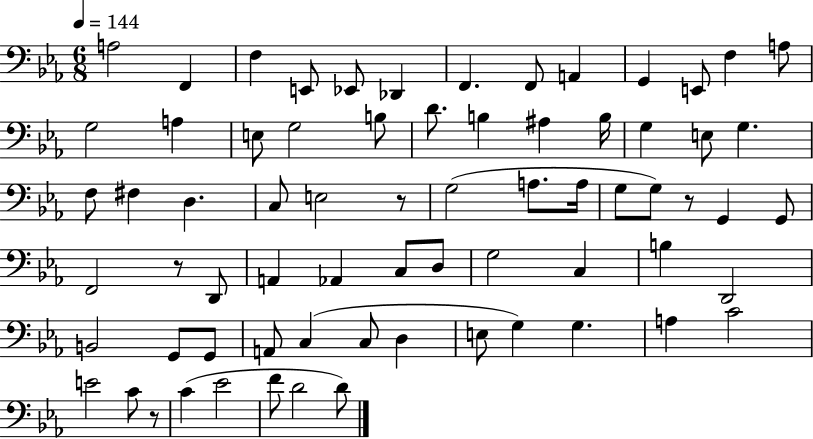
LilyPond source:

{
  \clef bass
  \numericTimeSignature
  \time 6/8
  \key ees \major
  \tempo 4 = 144
  a2 f,4 | f4 e,8 ees,8 des,4 | f,4. f,8 a,4 | g,4 e,8 f4 a8 | \break g2 a4 | e8 g2 b8 | d'8. b4 ais4 b16 | g4 e8 g4. | \break f8 fis4 d4. | c8 e2 r8 | g2( a8. a16 | g8 g8) r8 g,4 g,8 | \break f,2 r8 d,8 | a,4 aes,4 c8 d8 | g2 c4 | b4 d,2 | \break b,2 g,8 g,8 | a,8 c4( c8 d4 | e8 g4) g4. | a4 c'2 | \break e'2 c'8 r8 | c'4( ees'2 | f'8 d'2 d'8) | \bar "|."
}